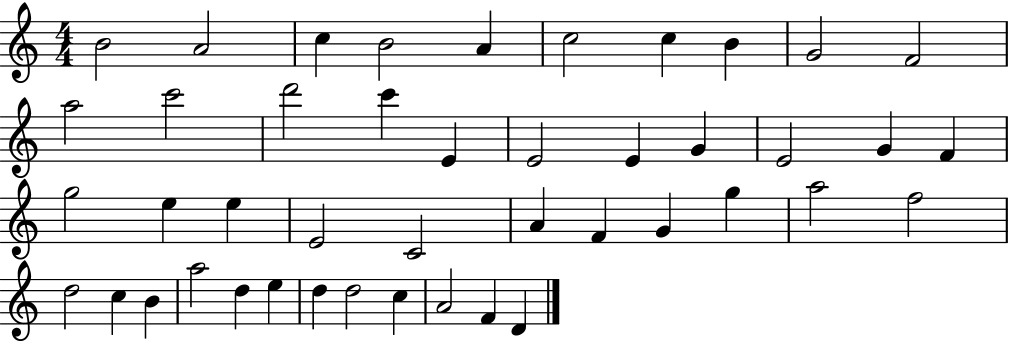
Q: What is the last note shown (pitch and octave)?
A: D4